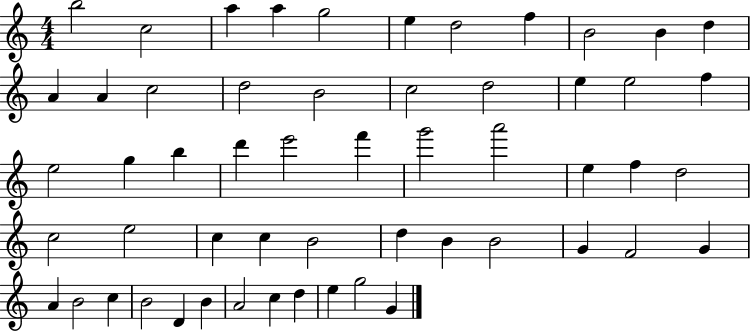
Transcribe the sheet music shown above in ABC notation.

X:1
T:
M:4/4
L:1/8
K:C
b4 c4 | a2 a2 g4 | e2 d4 f2 | B4 B2 d2 |
A2 A2 c4 | d4 B4 | c4 d4 | e2 e4 f2 |
e4 g2 b2 | d'2 e'4 f'2 | g'4 a'4 | e2 f2 d4 |
c4 e4 | c2 c2 B4 | d2 B2 B4 | G2 F4 G2 |
A2 B4 c2 | B4 D2 B2 | A4 c2 d2 | e2 g4 G2 |]